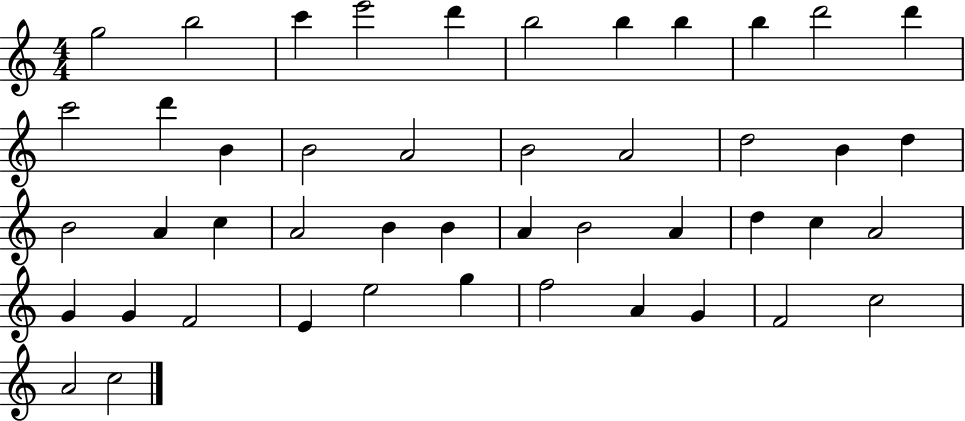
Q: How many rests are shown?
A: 0